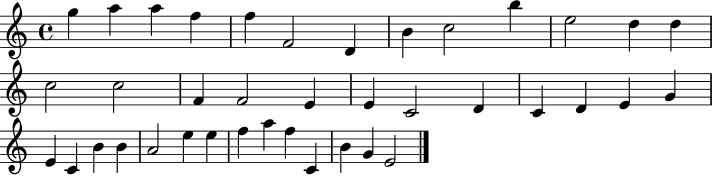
{
  \clef treble
  \time 4/4
  \defaultTimeSignature
  \key c \major
  g''4 a''4 a''4 f''4 | f''4 f'2 d'4 | b'4 c''2 b''4 | e''2 d''4 d''4 | \break c''2 c''2 | f'4 f'2 e'4 | e'4 c'2 d'4 | c'4 d'4 e'4 g'4 | \break e'4 c'4 b'4 b'4 | a'2 e''4 e''4 | f''4 a''4 f''4 c'4 | b'4 g'4 e'2 | \break \bar "|."
}